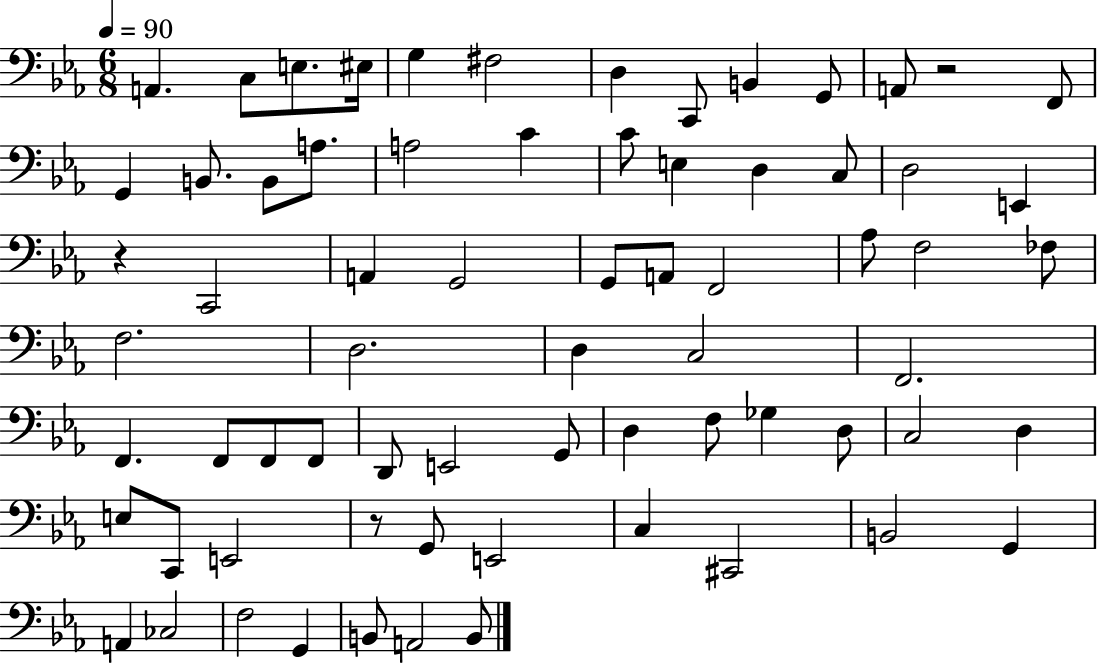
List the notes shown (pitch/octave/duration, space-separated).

A2/q. C3/e E3/e. E#3/s G3/q F#3/h D3/q C2/e B2/q G2/e A2/e R/h F2/e G2/q B2/e. B2/e A3/e. A3/h C4/q C4/e E3/q D3/q C3/e D3/h E2/q R/q C2/h A2/q G2/h G2/e A2/e F2/h Ab3/e F3/h Fb3/e F3/h. D3/h. D3/q C3/h F2/h. F2/q. F2/e F2/e F2/e D2/e E2/h G2/e D3/q F3/e Gb3/q D3/e C3/h D3/q E3/e C2/e E2/h R/e G2/e E2/h C3/q C#2/h B2/h G2/q A2/q Cb3/h F3/h G2/q B2/e A2/h B2/e